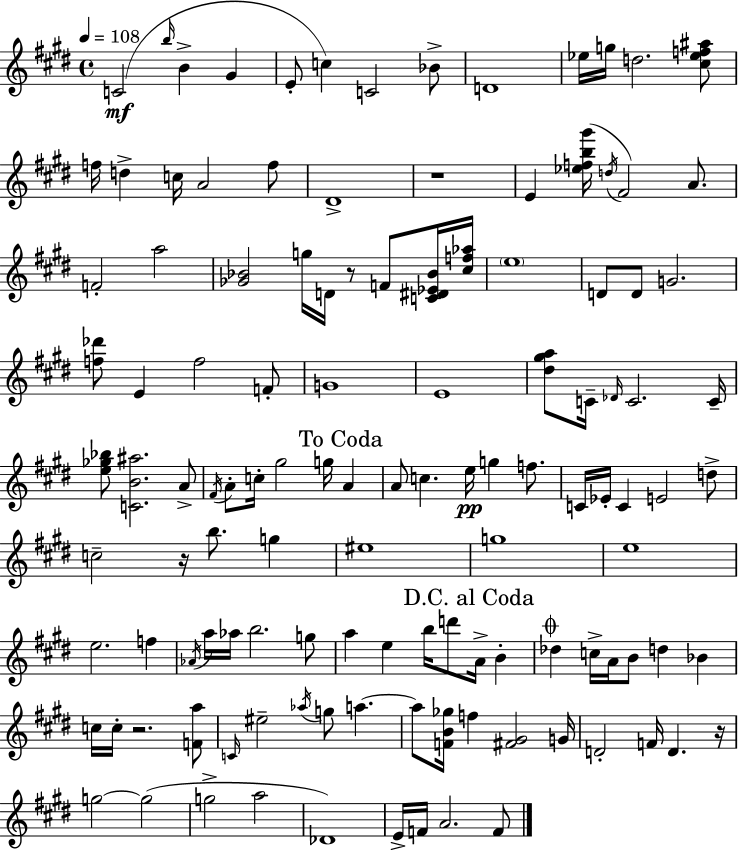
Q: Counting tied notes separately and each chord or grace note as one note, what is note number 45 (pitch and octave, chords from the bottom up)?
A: Db4